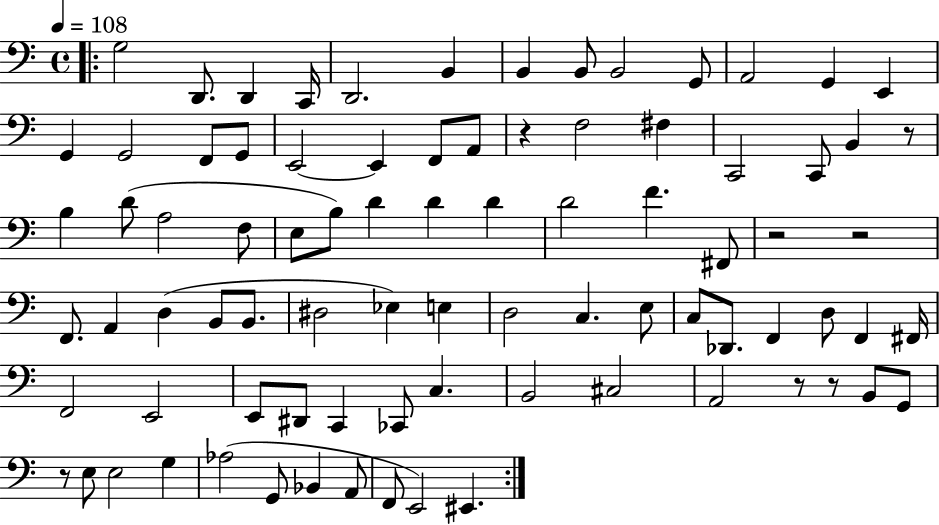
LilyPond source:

{
  \clef bass
  \time 4/4
  \defaultTimeSignature
  \key c \major
  \tempo 4 = 108
  \repeat volta 2 { \bar ".|:" g2 d,8. d,4 c,16 | d,2. b,4 | b,4 b,8 b,2 g,8 | a,2 g,4 e,4 | \break g,4 g,2 f,8 g,8 | e,2~ e,4 f,8 a,8 | r4 f2 fis4 | c,2 c,8 b,4 r8 | \break b4 d'8( a2 f8 | e8 b8) d'4 d'4 d'4 | d'2 f'4. fis,8 | r2 r2 | \break f,8. a,4 d4( b,8 b,8. | dis2 ees4) e4 | d2 c4. e8 | c8 des,8. f,4 d8 f,4 fis,16 | \break f,2 e,2 | e,8 dis,8 c,4 ces,8 c4. | b,2 cis2 | a,2 r8 r8 b,8 g,8 | \break r8 e8 e2 g4 | aes2( g,8 bes,4 a,8 | f,8 e,2) eis,4. | }
}